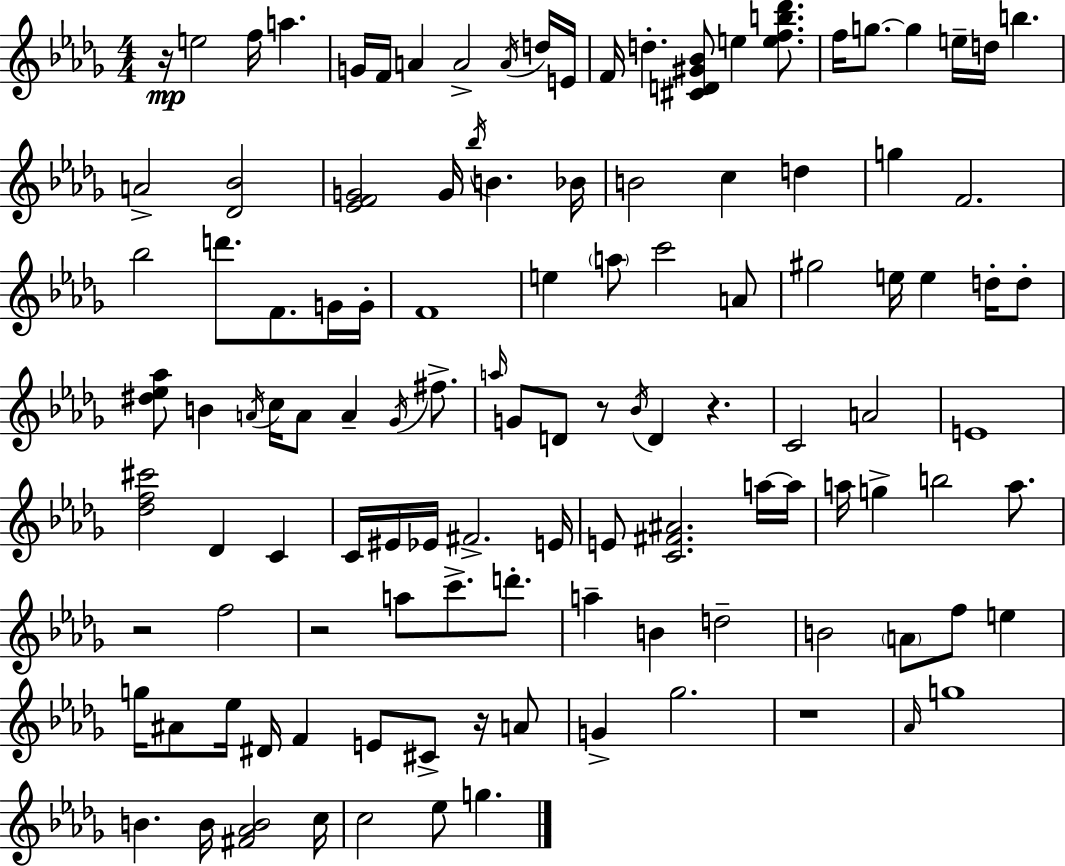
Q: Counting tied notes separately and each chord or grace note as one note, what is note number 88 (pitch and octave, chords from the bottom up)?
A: B4